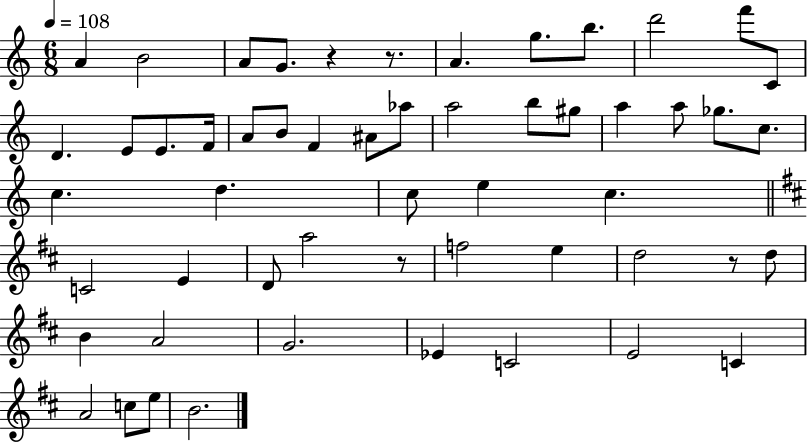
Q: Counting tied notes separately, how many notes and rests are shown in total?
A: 54